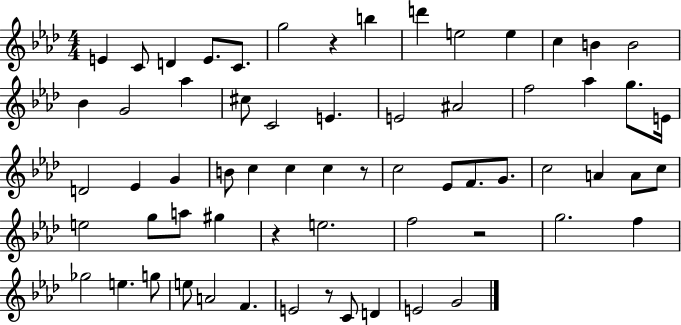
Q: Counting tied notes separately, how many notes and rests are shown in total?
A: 64